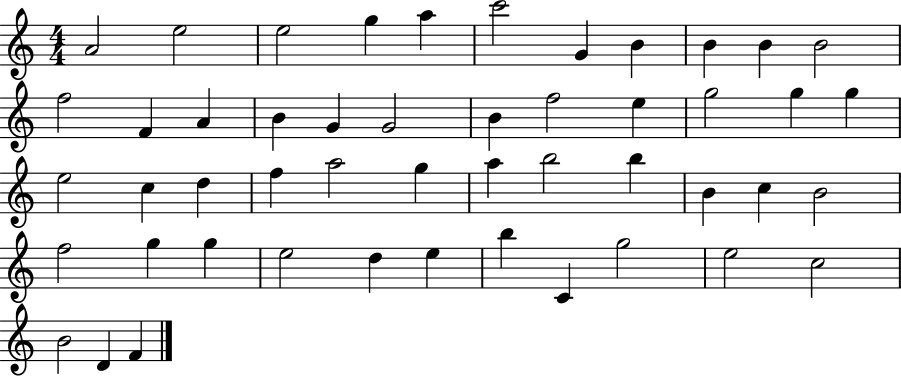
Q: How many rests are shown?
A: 0